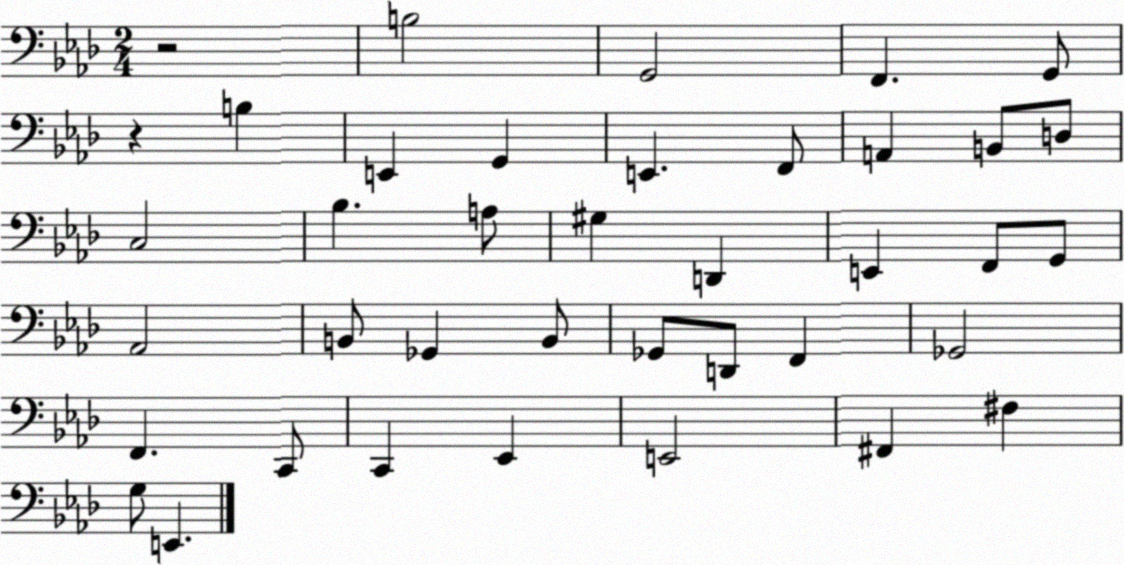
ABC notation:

X:1
T:
M:2/4
L:1/8
K:Ab clef=bass
z4 | =B,4 | G,,4 | F,,3 G,, |
z2 =B,2 | =E,,2 G,,2 | =E,,3 F,, | =A,,2 =B,, =D, |
C,4 | B,3 =A, | ^G,2 =D,,2 | =E,,2 F,, G,, |
A,,4 | =B,, _G,,2 =B,, | _G,, =D,, F,,2 | _G,,4 |
F,,3 C,, | C,,2 E,,2 | =E,,4 | ^F,,2 ^F,2 |
G, =E,,3 |]